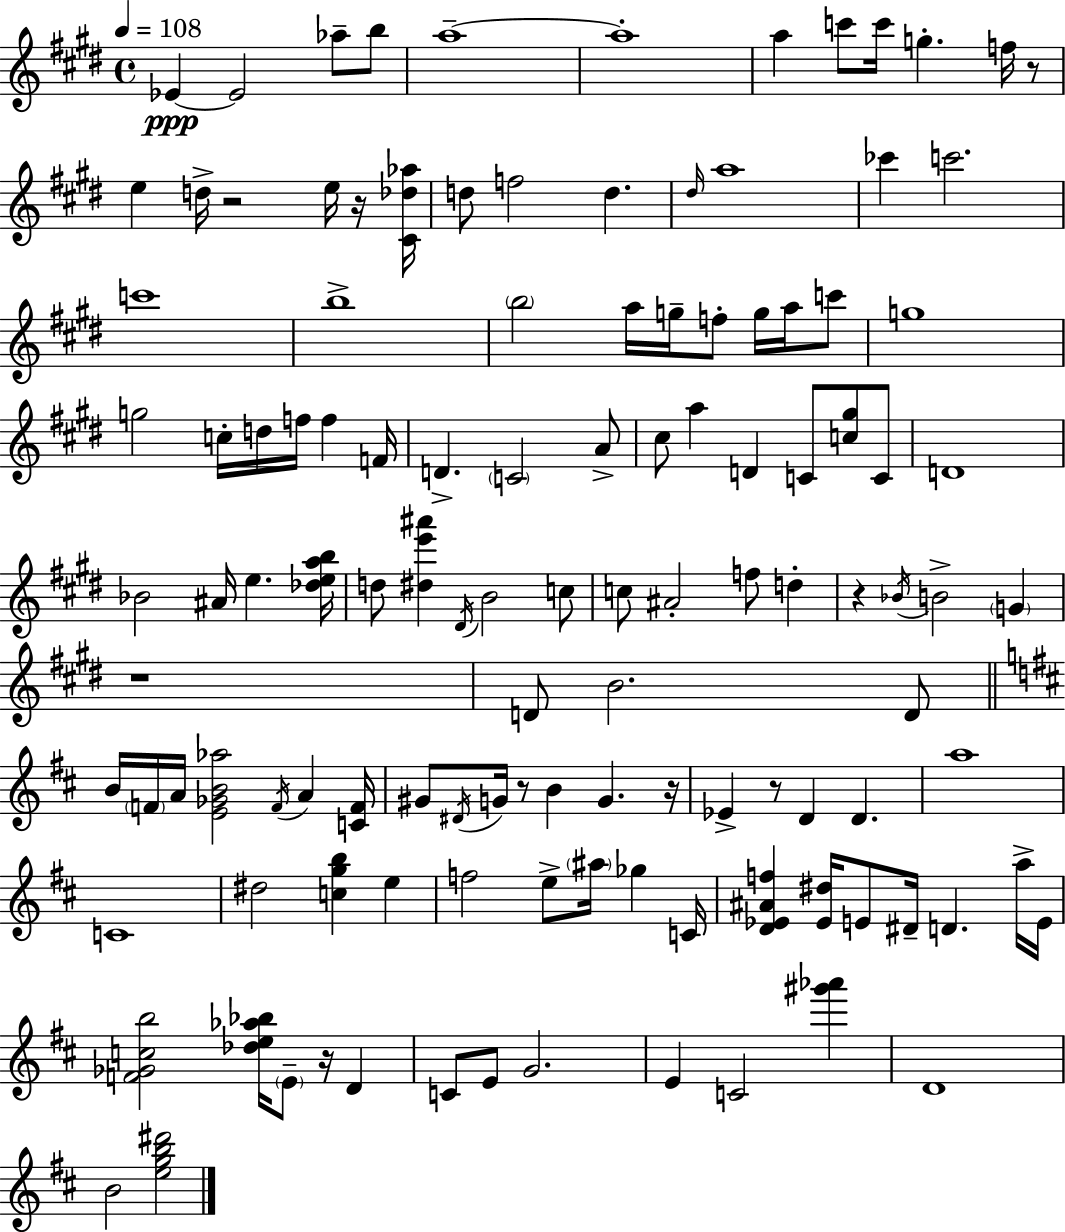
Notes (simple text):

Eb4/q Eb4/h Ab5/e B5/e A5/w A5/w A5/q C6/e C6/s G5/q. F5/s R/e E5/q D5/s R/h E5/s R/s [C#4,Db5,Ab5]/s D5/e F5/h D5/q. {D#5/s} A5/w Cb6/q C6/h. C6/w B5/w B5/h A5/s G5/s F5/e G5/s A5/s C6/e G5/w G5/h C5/s D5/s F5/s F5/q F4/s D4/q. C4/h A4/e C#5/e A5/q D4/q C4/e [C5,G#5]/e C4/e D4/w Bb4/h A#4/s E5/q. [Db5,E5,A5,B5]/s D5/e [D#5,E6,A#6]/q {D#4/s} B4/h C5/e C5/e A#4/h F5/e D5/q R/q {Bb4/s} B4/h G4/q R/w D4/e B4/h. D4/e B4/s F4/s A4/s [E4,Gb4,B4,Ab5]/h {F4/s} A4/q [C4,F4]/s G#4/e {D#4/s} G4/s R/e B4/q G4/q. R/s Eb4/q R/e D4/q D4/q. A5/w C4/w D#5/h [C5,G5,B5]/q E5/q F5/h E5/e A#5/s Gb5/q C4/s [D4,Eb4,A#4,F5]/q [Eb4,D#5]/s E4/e D#4/s D4/q. A5/s E4/s [F4,Gb4,C5,B5]/h [Db5,E5,Ab5,Bb5]/s E4/e R/s D4/q C4/e E4/e G4/h. E4/q C4/h [G#6,Ab6]/q D4/w B4/h [E5,G5,B5,D#6]/h